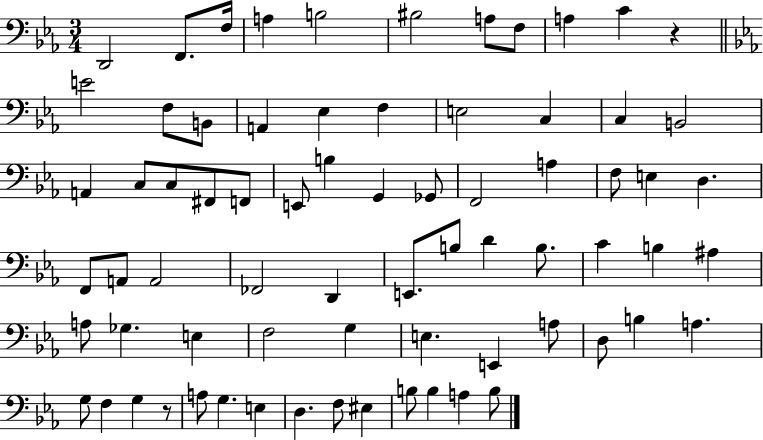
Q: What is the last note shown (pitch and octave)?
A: B3